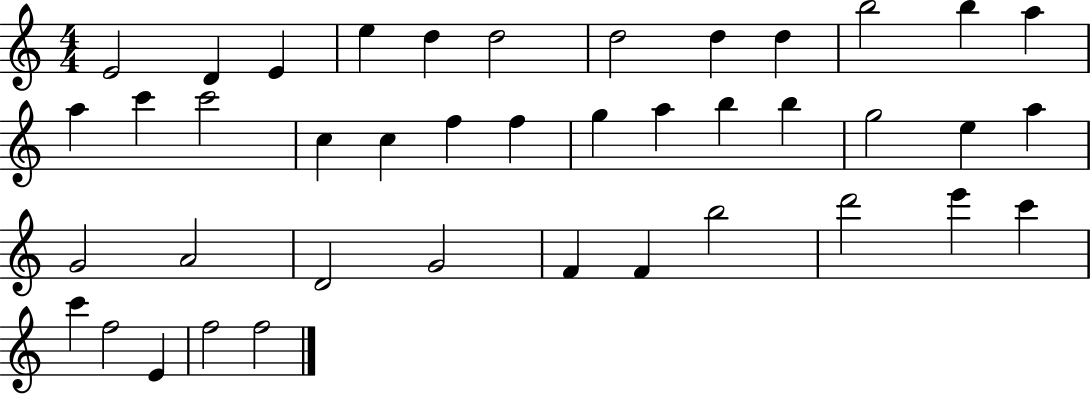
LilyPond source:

{
  \clef treble
  \numericTimeSignature
  \time 4/4
  \key c \major
  e'2 d'4 e'4 | e''4 d''4 d''2 | d''2 d''4 d''4 | b''2 b''4 a''4 | \break a''4 c'''4 c'''2 | c''4 c''4 f''4 f''4 | g''4 a''4 b''4 b''4 | g''2 e''4 a''4 | \break g'2 a'2 | d'2 g'2 | f'4 f'4 b''2 | d'''2 e'''4 c'''4 | \break c'''4 f''2 e'4 | f''2 f''2 | \bar "|."
}